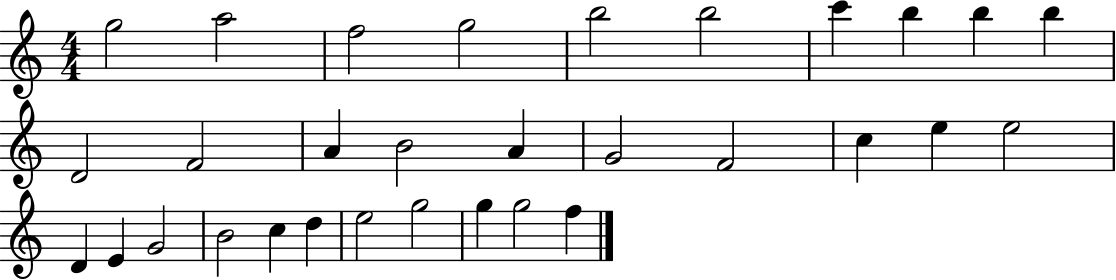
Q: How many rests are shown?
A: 0